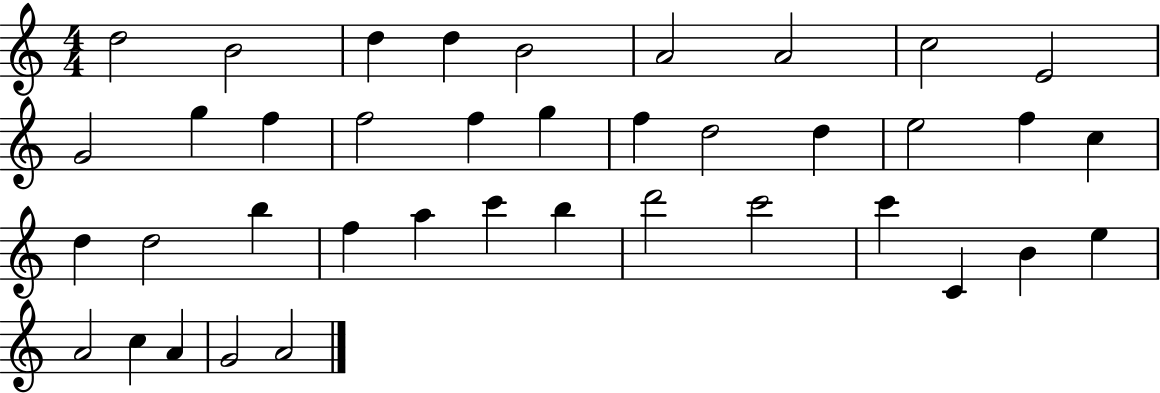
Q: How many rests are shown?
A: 0